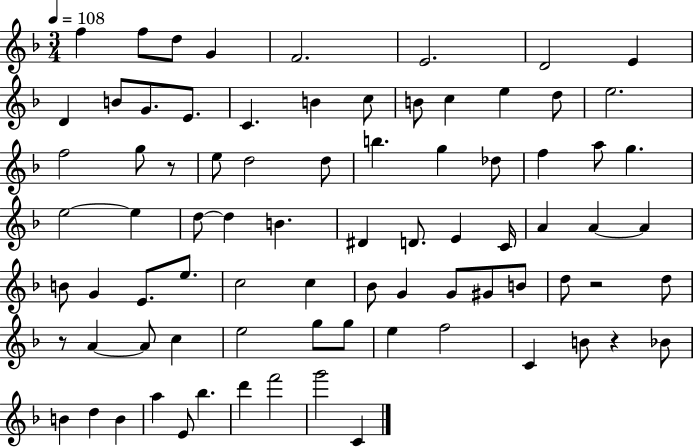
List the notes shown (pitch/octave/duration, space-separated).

F5/q F5/e D5/e G4/q F4/h. E4/h. D4/h E4/q D4/q B4/e G4/e. E4/e. C4/q. B4/q C5/e B4/e C5/q E5/q D5/e E5/h. F5/h G5/e R/e E5/e D5/h D5/e B5/q. G5/q Db5/e F5/q A5/e G5/q. E5/h E5/q D5/e D5/q B4/q. D#4/q D4/e. E4/q C4/s A4/q A4/q A4/q B4/e G4/q E4/e. E5/e. C5/h C5/q Bb4/e G4/q G4/e G#4/e B4/e D5/e R/h D5/e R/e A4/q A4/e C5/q E5/h G5/e G5/e E5/q F5/h C4/q B4/e R/q Bb4/e B4/q D5/q B4/q A5/q E4/e Bb5/q. D6/q F6/h G6/h C4/q